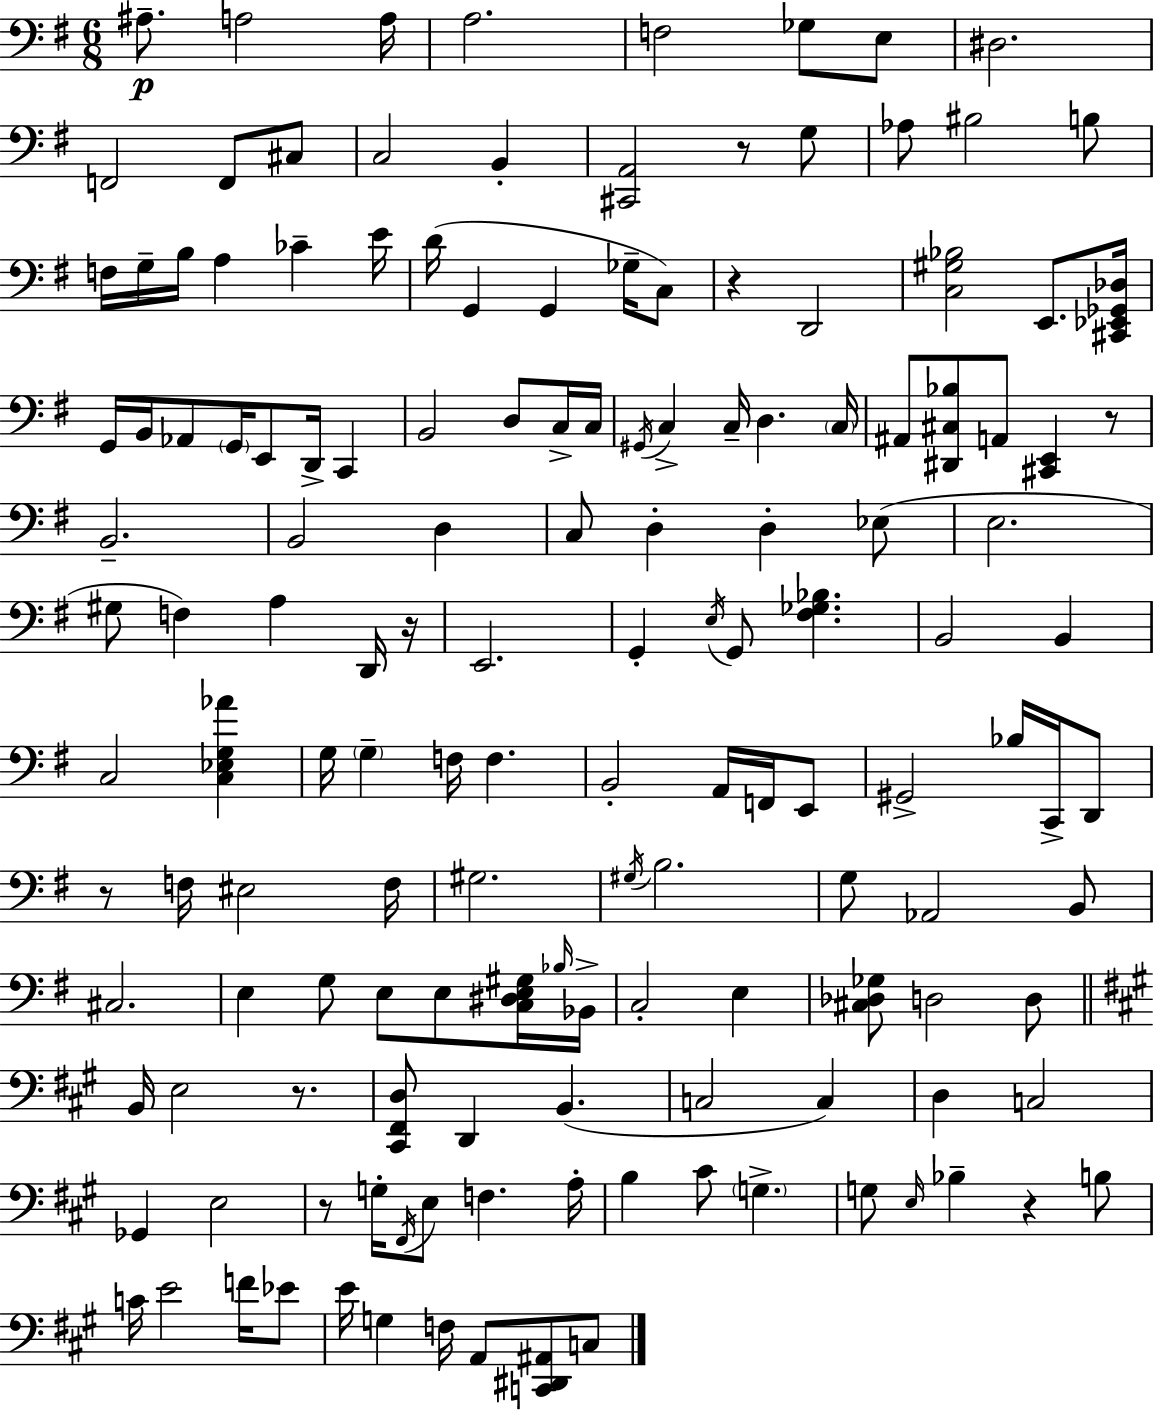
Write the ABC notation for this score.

X:1
T:
M:6/8
L:1/8
K:Em clef=bass
!p!!tenuto!^A,3/2 =A,4 =A,/2 | A,6 | =F,4 _G, E, | ^D,6 |
=F,,4 =F,, ^C, | C,4 .B,,2 | [^C,,A,,]4 z G, | _A, ^B,4 =B, |
=F,/2 !tenuto!G,/2 B,/2 A,2 !tenuto!_C2 E/2 | (D/2 G,,2 G,,2 !tenuto!_G,/2 C,) | z2 D,,4 | [C,^G,_B,]4 E,,3/2 [^C,,_E,,_G,,_D,]/2 |
G,,/2 B,,/2 _A,, G,,/2 E,, !accent!D,,/2 C,,2 | B,,4 D, !accent!C,/2 C,/2 | {/^G,,/2} !accent!C,2 !tenuto!C,/2 D,3 C,/2 | ^A,, [^D,,^C,_B,] =A,, [^C,,E,,]2 z |
!tenuto!B,,6 | B,,4 D,2 | C, .D,2 .D,2 (_E, | E,6 |
^G, =F,2) A,2 D,,/2 z/2 | E,,6 | .G,,2 {/E,/2} G,, [F,_G,_B,]3 | B,,4 B,,2 |
C,4 [C,_E,G,_A]2 | G,/2 !tenuto!G,2 =F,/2 =F,3 | .B,,4 A,,/2 =F,,/2 E,, | !accent!^G,,4 _B,/2 !accent!C,,/2 D,, |
z =F,/2 ^E,4 =F,/2 | ^G,6 | {/^G,/2} B,6 | G, _A,,4 B,, |
^C,6 | E,2 G, E, E, [C,^D,E,^G,]/2 {_B,/2} !accent!_B,,/2 | .C,4 E,2 | [^C,_D,_G,] =D,4 =D, ||
K:A clef=bass
B,,/2 E,4 z3/2 | [C,,F,,D,] D,,2 (B,,3 | =C,4 =C,2) | D,2 =C,4 |
_G,,2 E,4 | z .=G,/2 {/F,,/2} E, =F,3 .A,/2 | B,2 C !accent!=G,3 | =G, {E,/2} !tenuto!_B,2 z2 =B, |
=C/2 E4 =F/2 _E | E/2 =G,2 =F,/2 A,, [=C,,^D,,^A,,] =C, |]